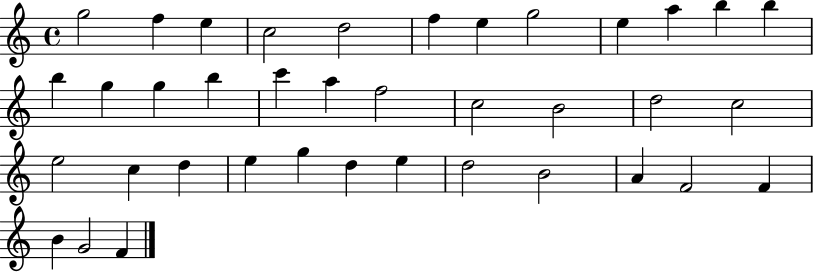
{
  \clef treble
  \time 4/4
  \defaultTimeSignature
  \key c \major
  g''2 f''4 e''4 | c''2 d''2 | f''4 e''4 g''2 | e''4 a''4 b''4 b''4 | \break b''4 g''4 g''4 b''4 | c'''4 a''4 f''2 | c''2 b'2 | d''2 c''2 | \break e''2 c''4 d''4 | e''4 g''4 d''4 e''4 | d''2 b'2 | a'4 f'2 f'4 | \break b'4 g'2 f'4 | \bar "|."
}